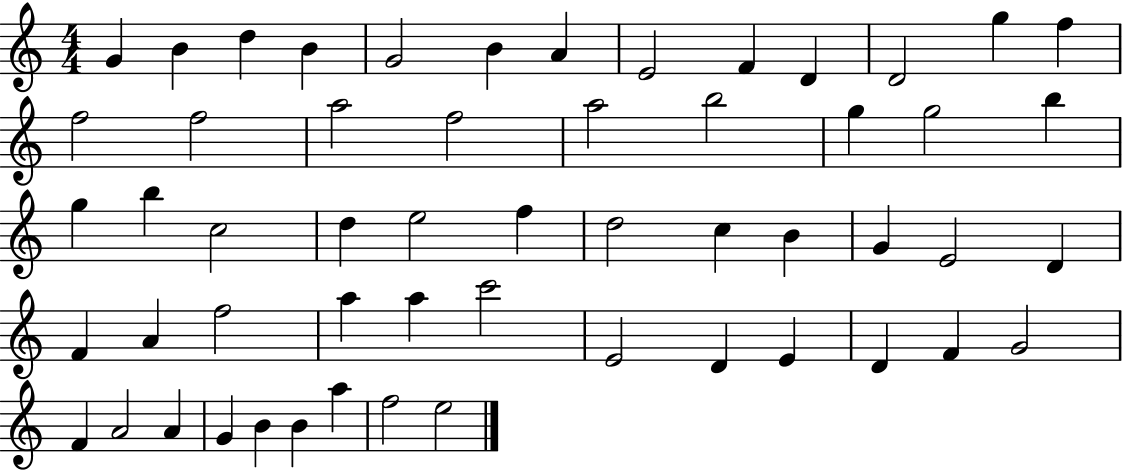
G4/q B4/q D5/q B4/q G4/h B4/q A4/q E4/h F4/q D4/q D4/h G5/q F5/q F5/h F5/h A5/h F5/h A5/h B5/h G5/q G5/h B5/q G5/q B5/q C5/h D5/q E5/h F5/q D5/h C5/q B4/q G4/q E4/h D4/q F4/q A4/q F5/h A5/q A5/q C6/h E4/h D4/q E4/q D4/q F4/q G4/h F4/q A4/h A4/q G4/q B4/q B4/q A5/q F5/h E5/h